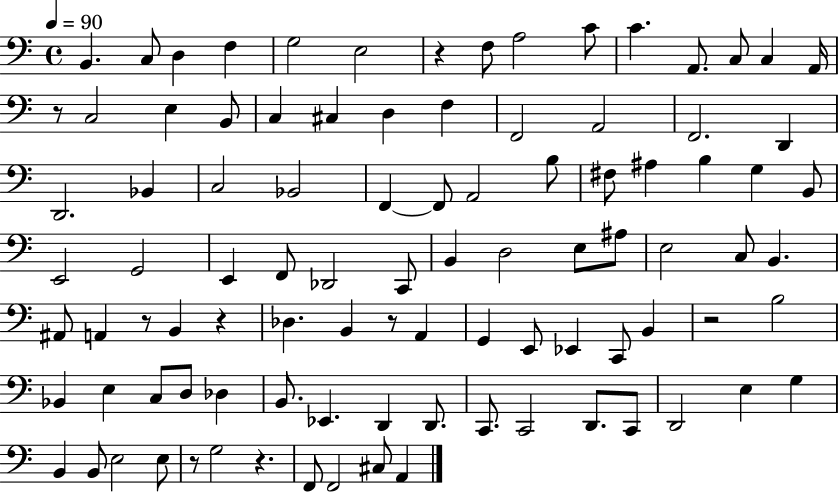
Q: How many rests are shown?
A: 8